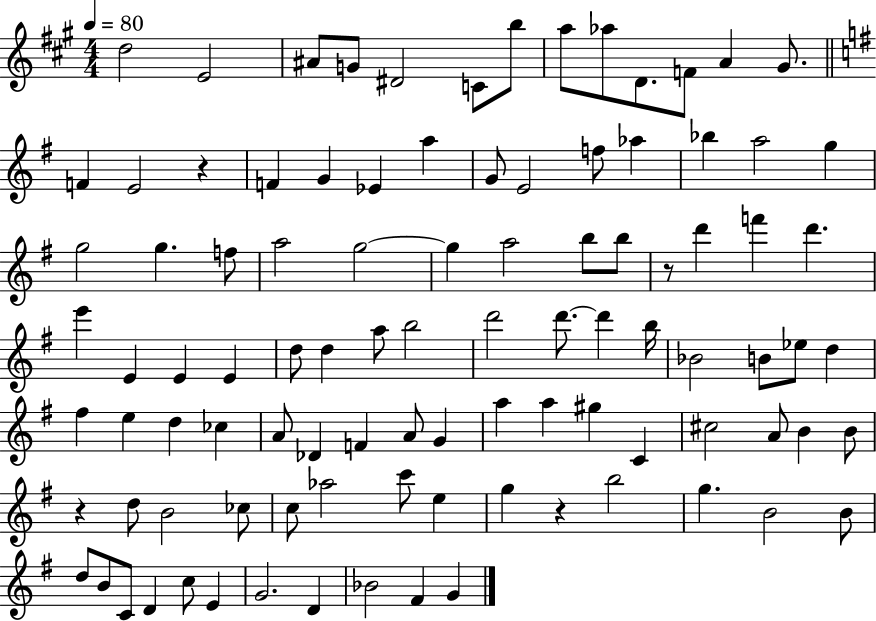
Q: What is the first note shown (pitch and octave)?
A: D5